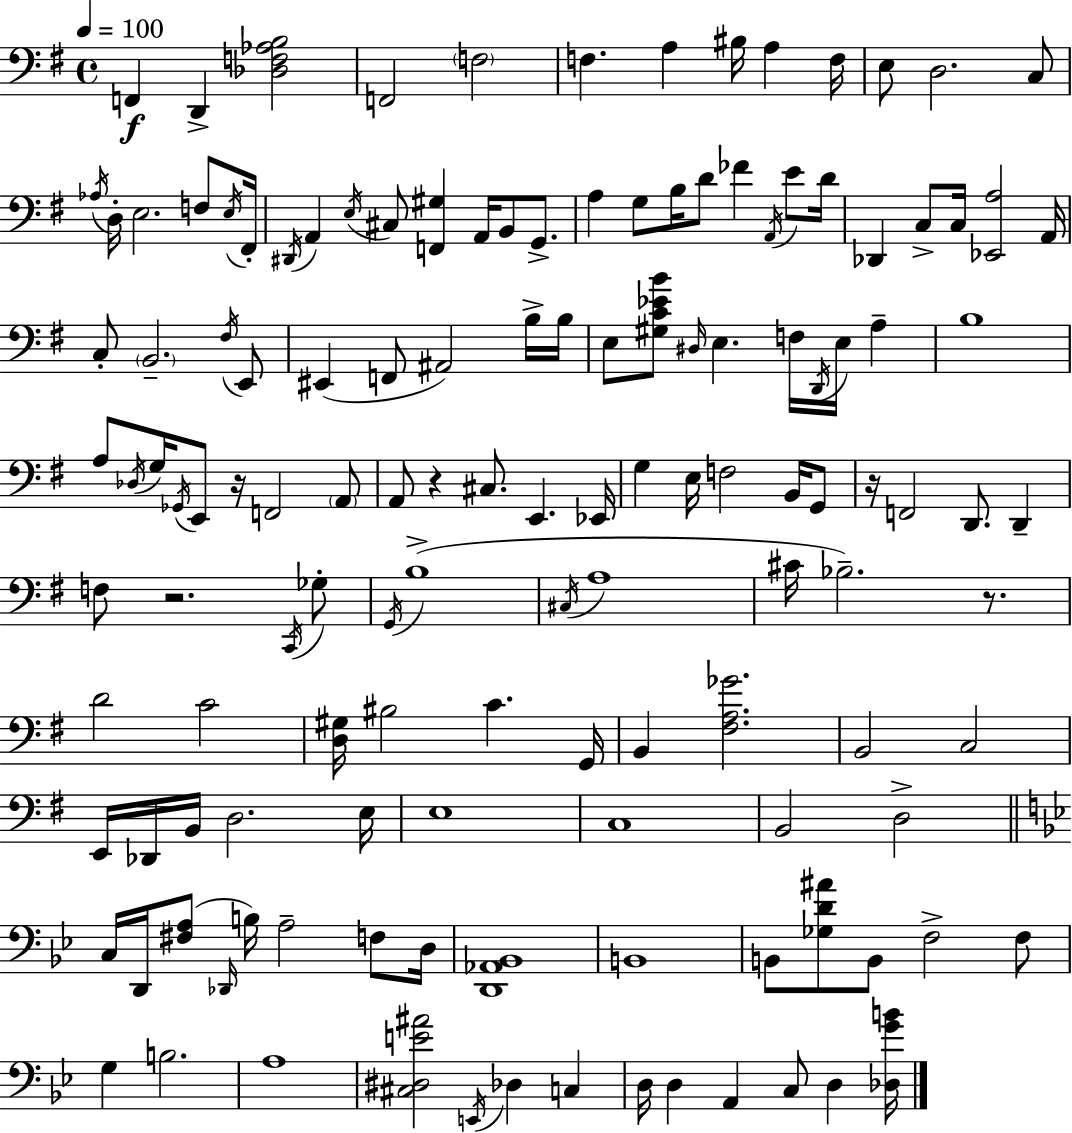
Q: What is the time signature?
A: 4/4